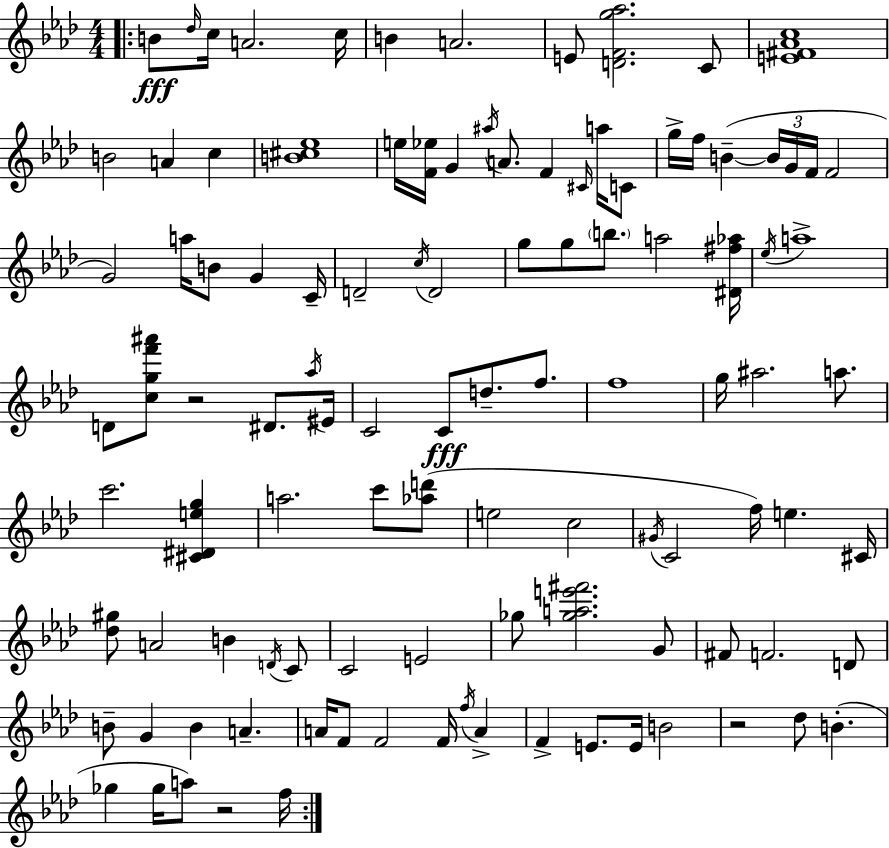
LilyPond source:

{
  \clef treble
  \numericTimeSignature
  \time 4/4
  \key f \minor
  \repeat volta 2 { \bar ".|:" b'8\fff \grace { des''16 } c''16 a'2. c''16 | b'4 a'2. | e'8 <d' f' g'' aes''>2. c'8 | <e' fis' aes' c''>1 | \break b'2 a'4 c''4 | <b' cis'' ees''>1 | e''16 <f' ees''>16 g'4 \acciaccatura { ais''16 } a'8. f'4 \grace { cis'16 } a''16 c'8 | g''16-> f''16 b'4--~( \tuplet 3/2 { b'16 g'16 f'16 } f'2 | \break g'2) a''16 b'8 g'4 c'16-- | d'2-- \acciaccatura { c''16 } d'2 | g''8 g''8 \parenthesize b''8. a''2 <dis' fis'' aes''>16 | \acciaccatura { ees''16 } a''1-> | \break d'8 <c'' g'' f''' ais'''>8 r2 dis'8. \acciaccatura { aes''16 } eis'16 | c'2 c'8\fff d''8.-- f''8. | f''1 | g''16 ais''2. a''8. | \break c'''2. <cis' dis' e'' g''>4 | a''2. c'''8 <aes'' d'''>8( | e''2 c''2 | \acciaccatura { gis'16 } c'2 f''16) e''4. cis'16 | \break <des'' gis''>8 a'2 b'4 \acciaccatura { d'16 } c'8 | c'2 e'2 | ges''8 <ges'' a'' e''' fis'''>2. g'8 | fis'8 f'2. d'8 | \break b'8-- g'4 b'4 a'4.-- | a'16 f'8 f'2 f'16 \acciaccatura { f''16 } a'4-> | f'4-> e'8. e'16 b'2 | r2 des''8 b'4.-.( | \break ges''4 ges''16 a''8) r2 f''16 | }
}